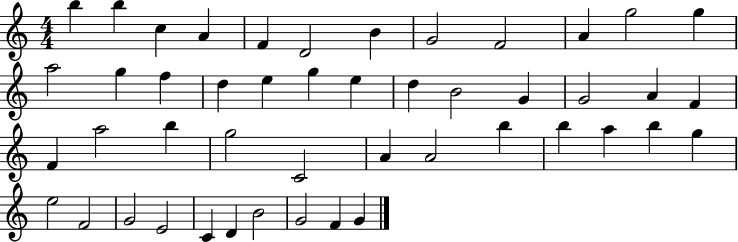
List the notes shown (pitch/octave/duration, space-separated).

B5/q B5/q C5/q A4/q F4/q D4/h B4/q G4/h F4/h A4/q G5/h G5/q A5/h G5/q F5/q D5/q E5/q G5/q E5/q D5/q B4/h G4/q G4/h A4/q F4/q F4/q A5/h B5/q G5/h C4/h A4/q A4/h B5/q B5/q A5/q B5/q G5/q E5/h F4/h G4/h E4/h C4/q D4/q B4/h G4/h F4/q G4/q